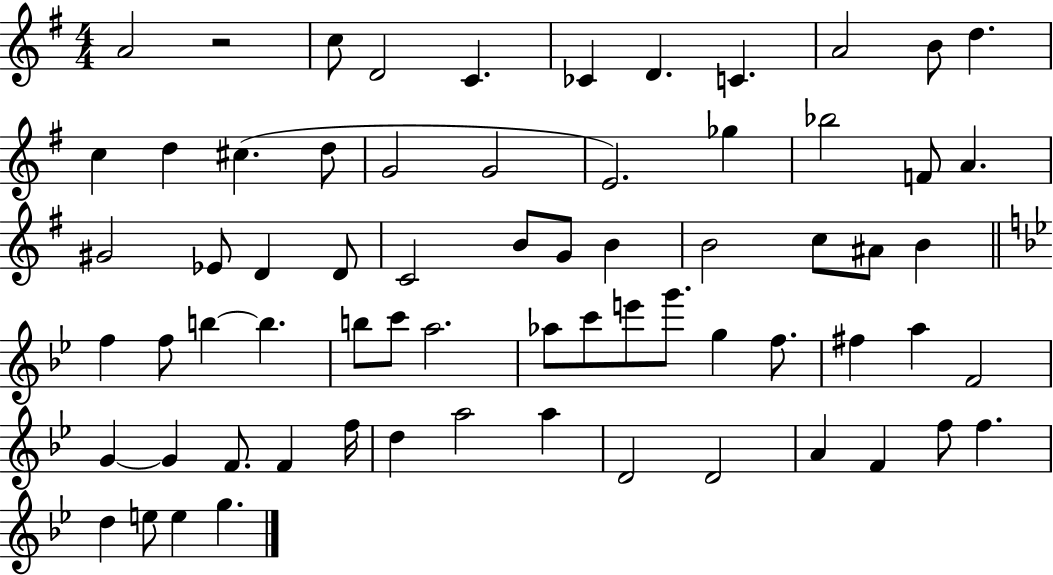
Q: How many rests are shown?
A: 1